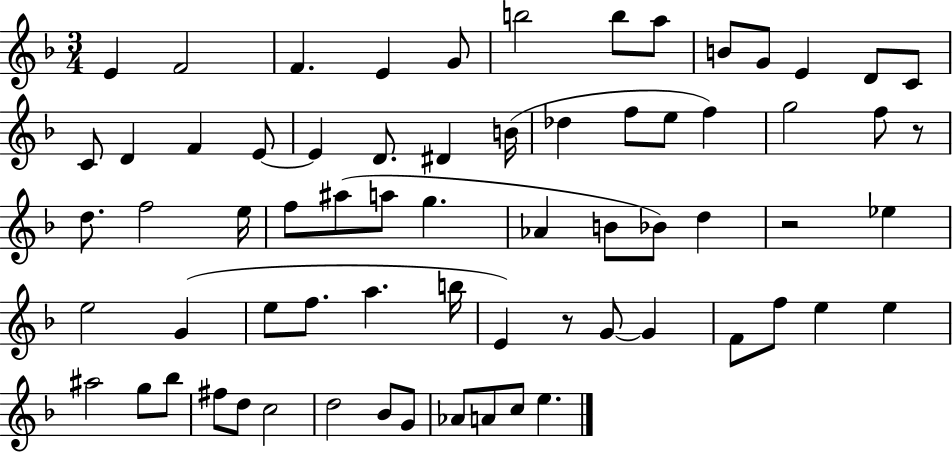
{
  \clef treble
  \numericTimeSignature
  \time 3/4
  \key f \major
  e'4 f'2 | f'4. e'4 g'8 | b''2 b''8 a''8 | b'8 g'8 e'4 d'8 c'8 | \break c'8 d'4 f'4 e'8~ | e'4 d'8. dis'4 b'16( | des''4 f''8 e''8 f''4) | g''2 f''8 r8 | \break d''8. f''2 e''16 | f''8 ais''8( a''8 g''4. | aes'4 b'8 bes'8) d''4 | r2 ees''4 | \break e''2 g'4( | e''8 f''8. a''4. b''16 | e'4) r8 g'8~ g'4 | f'8 f''8 e''4 e''4 | \break ais''2 g''8 bes''8 | fis''8 d''8 c''2 | d''2 bes'8 g'8 | aes'8 a'8 c''8 e''4. | \break \bar "|."
}